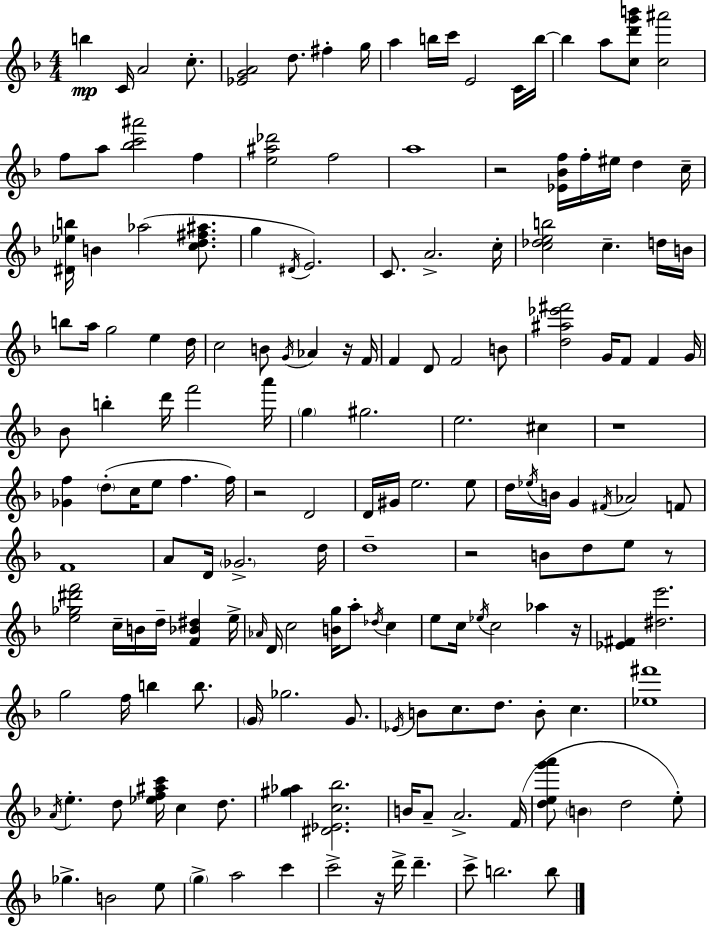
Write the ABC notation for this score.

X:1
T:
M:4/4
L:1/8
K:Dm
!mp!=b2 C/2 A4 .c3/2 | [_EGA]4 d3/2 .^f2 g/2 | a2 =b/2 c'/2 E4 C/2 =b/2- | =b2 a [cd'g'=b'] [c^a']4 |
f a [bc'^a']4 f2 | [e^a_d']4 f4 | a8 | z4 [_EBf]/2 .f/2 ^e/2 d2 !tenuto!c/2 |
[^D_e=b]/2 =B2 (_a4 [c=d^f^a]3/2 | g2 {/^D/2} E6) | C3/2 !accent!A6 .c/2 | [c_de=b]4 !tenuto!c3 =d/2 =B/2 |
=b a/2 g4 e2 d/2 | c4 =B {/G/2} _A2 z/2 F/2 | F2 D F4 =B | [d^a_e'^f']4 G/2 =F =F2 G/2 |
B .=b2 d'/2 f'4 a'/2 | g2 ^g6 | e6 ^c2 | z8 |
[_Gf]2 (.d c/2 e f3 f/2) | z4 D4 | D/2 ^G/2 e6 e | d/2 {/_e/2} =B/2 G2 {/^F/2} _A4 =F |
F8 | A D/2 !accent!_G6 d/2 | !tenuto!d8 | z4 =B d e z |
[e_g^d'f']4 !tenuto!c/2 =B/2 !tenuto!=d/2 [F_B^d]2 !accent!e/2 | {_A/2} D/2 c4 [=Bg]/2 .=a {/_d/2} c2 | e c/2 {/_e/2} c4 _a2 z/2 | [_E^F]2 [^d=e']6 |
g4 f/2 =b2 =b3/2 | G/2 _g6 =G3/2 | {/_E/2} =B c3/2 d3/2 .=B c3 | [_e^f']8 |
{/A/2} .e3 d [_ef^ac']/2 c2 d3/2 | [^g_a]2 [^D_Ecb]6 | =B/2 !tenuto!A !accent!A6 (F/2 | [deg'a'] =B2 d4 .e) |
!accent!_g3 =B4 e | !accent!g2 a4 c'2 | !accent!c'4 z/2 !accent!d'/2 !tenuto!d'3 | !accent!c' =b6 =b |]